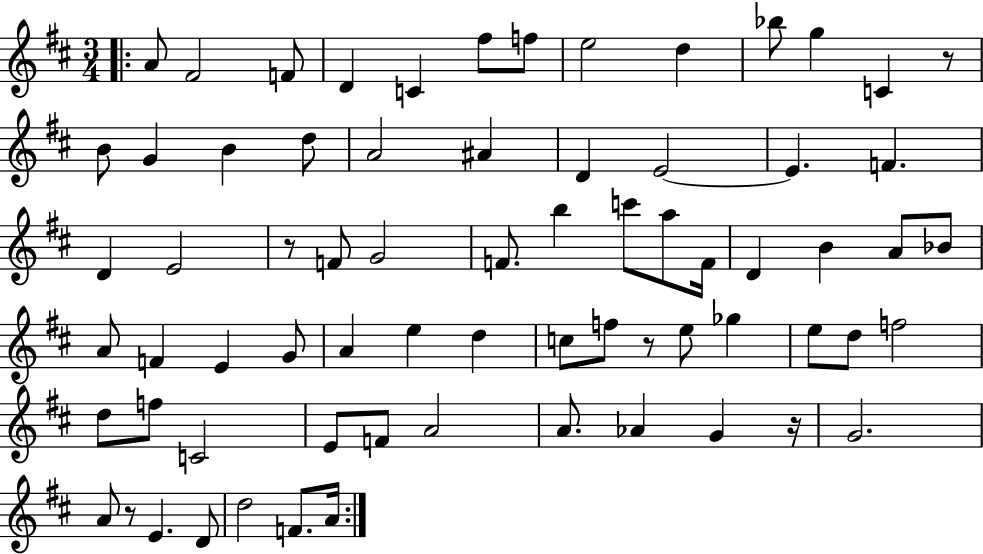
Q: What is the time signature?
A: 3/4